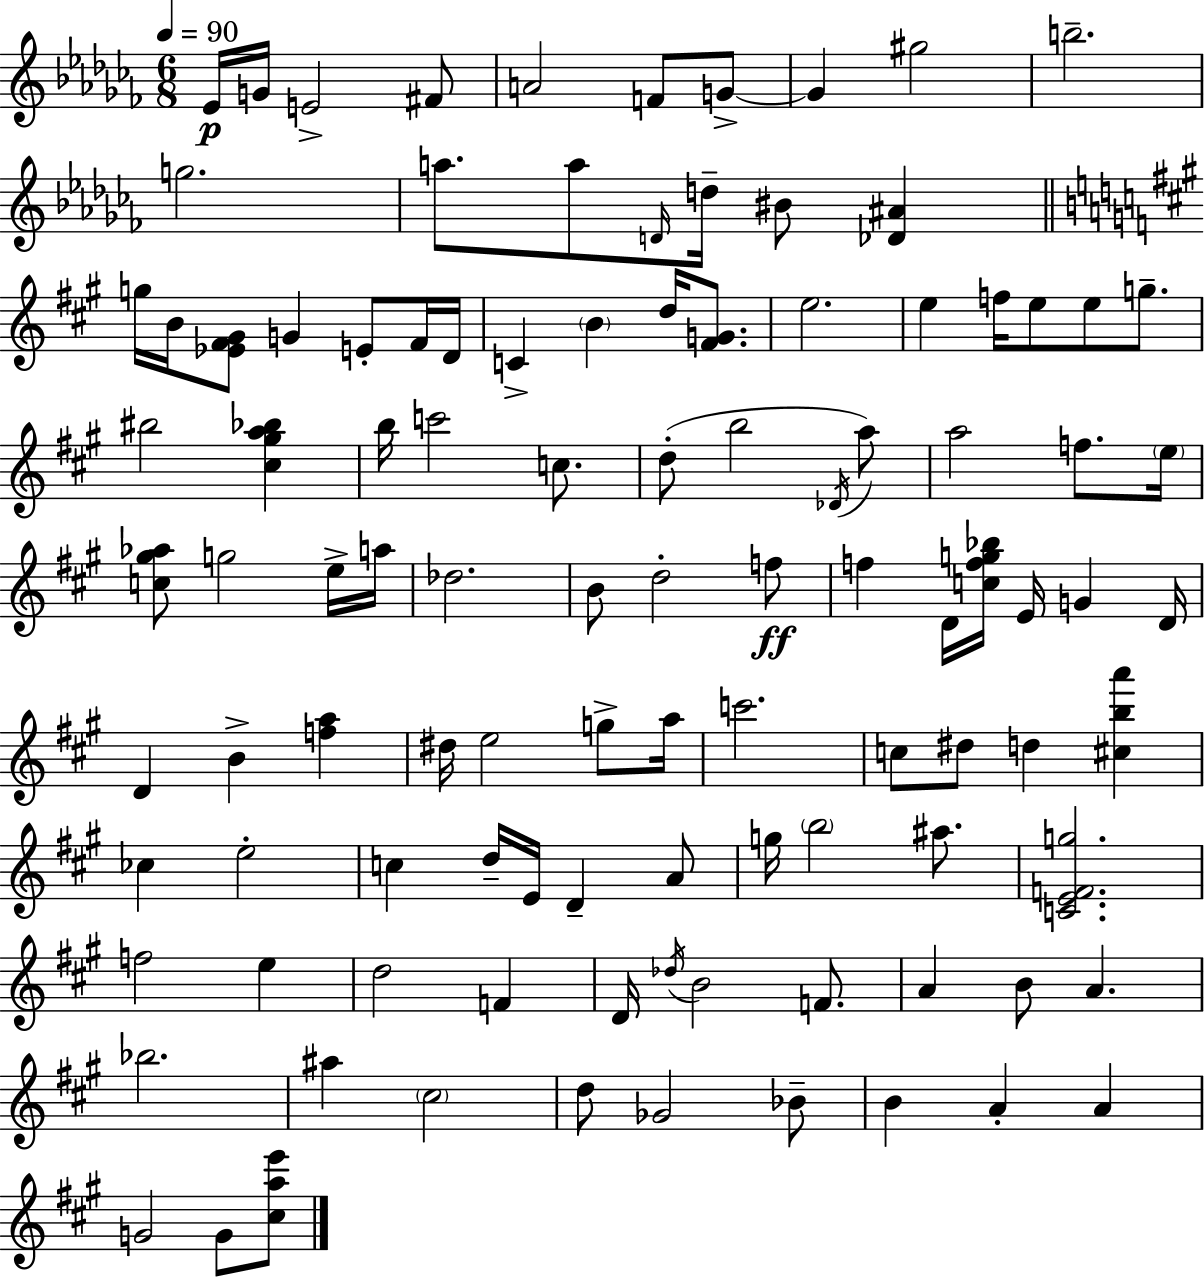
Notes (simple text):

Eb4/s G4/s E4/h F#4/e A4/h F4/e G4/e G4/q G#5/h B5/h. G5/h. A5/e. A5/e {D4/s} D5/s B#4/e [Db4,A#4]/q G5/s B4/s [Eb4,F#4,G#4]/e G4/q E4/e F#4/s D4/s C4/q B4/q D5/s [F#4,G4]/e. E5/h. E5/q F5/s E5/e E5/e G5/e. B#5/h [C#5,G#5,A5,Bb5]/q B5/s C6/h C5/e. D5/e B5/h {Db4/s} A5/e A5/h F5/e. E5/s [C5,G#5,Ab5]/e G5/h E5/s A5/s Db5/h. B4/e D5/h F5/e F5/q D4/s [C5,F5,G5,Bb5]/s E4/s G4/q D4/s D4/q B4/q [F5,A5]/q D#5/s E5/h G5/e A5/s C6/h. C5/e D#5/e D5/q [C#5,B5,A6]/q Cb5/q E5/h C5/q D5/s E4/s D4/q A4/e G5/s B5/h A#5/e. [C4,E4,F4,G5]/h. F5/h E5/q D5/h F4/q D4/s {Db5/s} B4/h F4/e. A4/q B4/e A4/q. Bb5/h. A#5/q C#5/h D5/e Gb4/h Bb4/e B4/q A4/q A4/q G4/h G4/e [C#5,A5,E6]/e